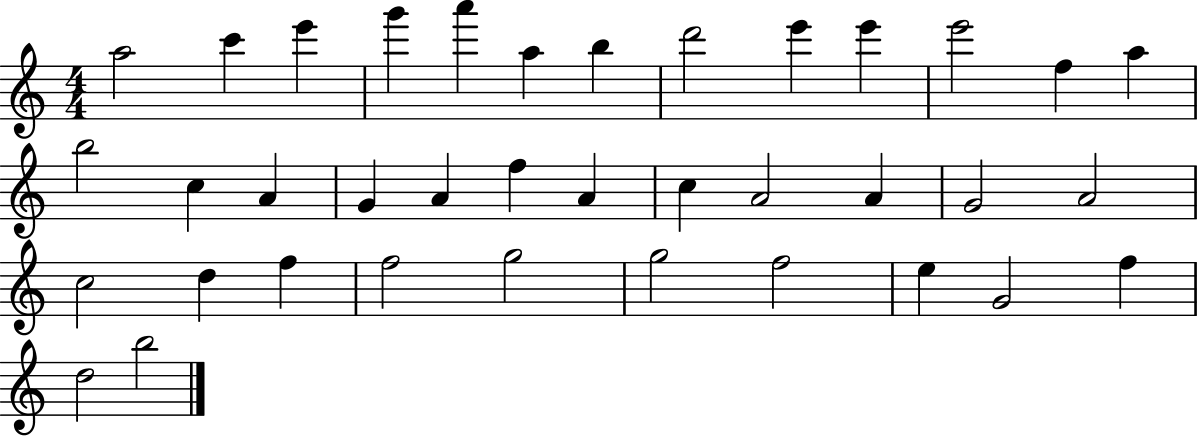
{
  \clef treble
  \numericTimeSignature
  \time 4/4
  \key c \major
  a''2 c'''4 e'''4 | g'''4 a'''4 a''4 b''4 | d'''2 e'''4 e'''4 | e'''2 f''4 a''4 | \break b''2 c''4 a'4 | g'4 a'4 f''4 a'4 | c''4 a'2 a'4 | g'2 a'2 | \break c''2 d''4 f''4 | f''2 g''2 | g''2 f''2 | e''4 g'2 f''4 | \break d''2 b''2 | \bar "|."
}